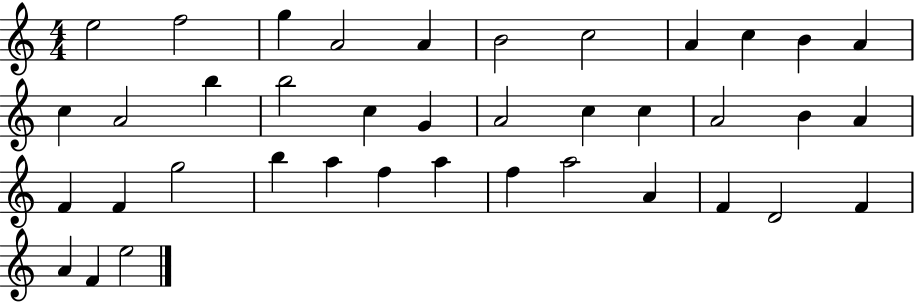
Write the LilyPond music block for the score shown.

{
  \clef treble
  \numericTimeSignature
  \time 4/4
  \key c \major
  e''2 f''2 | g''4 a'2 a'4 | b'2 c''2 | a'4 c''4 b'4 a'4 | \break c''4 a'2 b''4 | b''2 c''4 g'4 | a'2 c''4 c''4 | a'2 b'4 a'4 | \break f'4 f'4 g''2 | b''4 a''4 f''4 a''4 | f''4 a''2 a'4 | f'4 d'2 f'4 | \break a'4 f'4 e''2 | \bar "|."
}